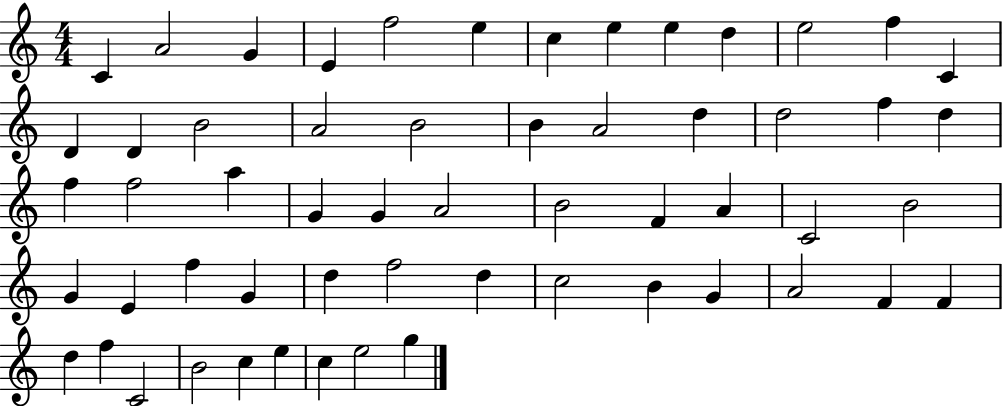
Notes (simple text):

C4/q A4/h G4/q E4/q F5/h E5/q C5/q E5/q E5/q D5/q E5/h F5/q C4/q D4/q D4/q B4/h A4/h B4/h B4/q A4/h D5/q D5/h F5/q D5/q F5/q F5/h A5/q G4/q G4/q A4/h B4/h F4/q A4/q C4/h B4/h G4/q E4/q F5/q G4/q D5/q F5/h D5/q C5/h B4/q G4/q A4/h F4/q F4/q D5/q F5/q C4/h B4/h C5/q E5/q C5/q E5/h G5/q